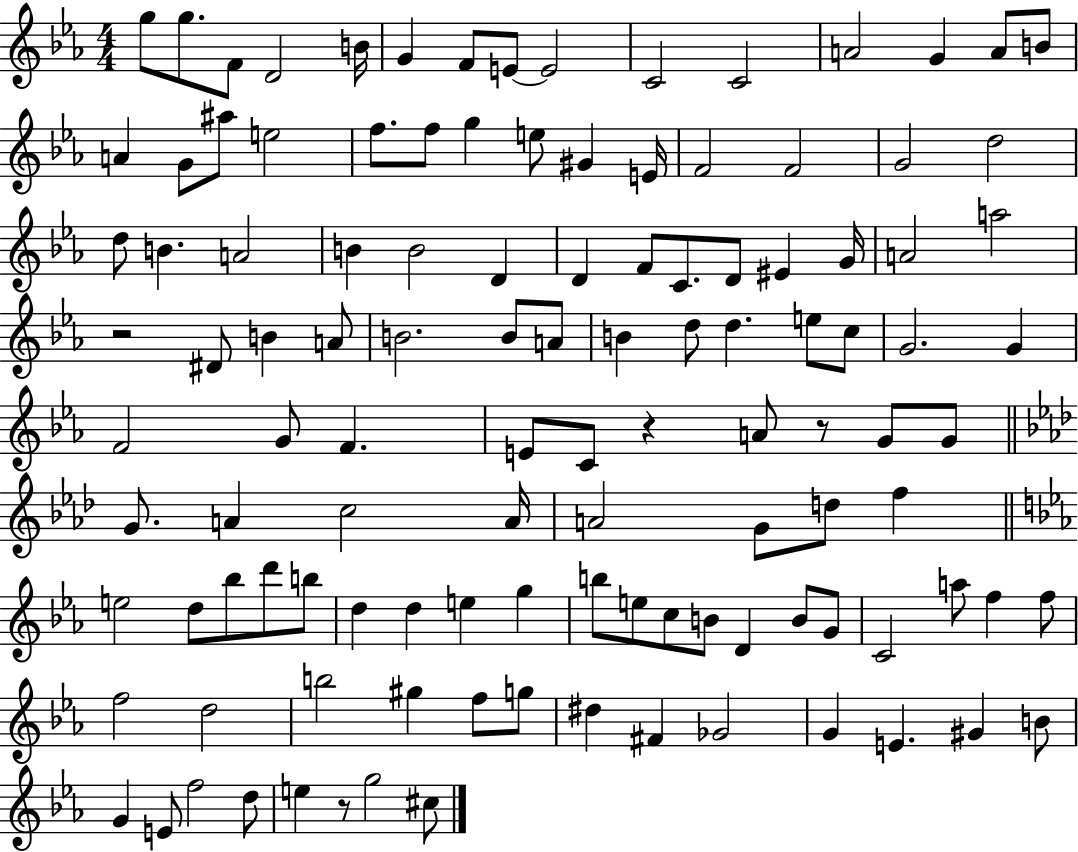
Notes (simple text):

G5/e G5/e. F4/e D4/h B4/s G4/q F4/e E4/e E4/h C4/h C4/h A4/h G4/q A4/e B4/e A4/q G4/e A#5/e E5/h F5/e. F5/e G5/q E5/e G#4/q E4/s F4/h F4/h G4/h D5/h D5/e B4/q. A4/h B4/q B4/h D4/q D4/q F4/e C4/e. D4/e E#4/q G4/s A4/h A5/h R/h D#4/e B4/q A4/e B4/h. B4/e A4/e B4/q D5/e D5/q. E5/e C5/e G4/h. G4/q F4/h G4/e F4/q. E4/e C4/e R/q A4/e R/e G4/e G4/e G4/e. A4/q C5/h A4/s A4/h G4/e D5/e F5/q E5/h D5/e Bb5/e D6/e B5/e D5/q D5/q E5/q G5/q B5/e E5/e C5/e B4/e D4/q B4/e G4/e C4/h A5/e F5/q F5/e F5/h D5/h B5/h G#5/q F5/e G5/e D#5/q F#4/q Gb4/h G4/q E4/q. G#4/q B4/e G4/q E4/e F5/h D5/e E5/q R/e G5/h C#5/e